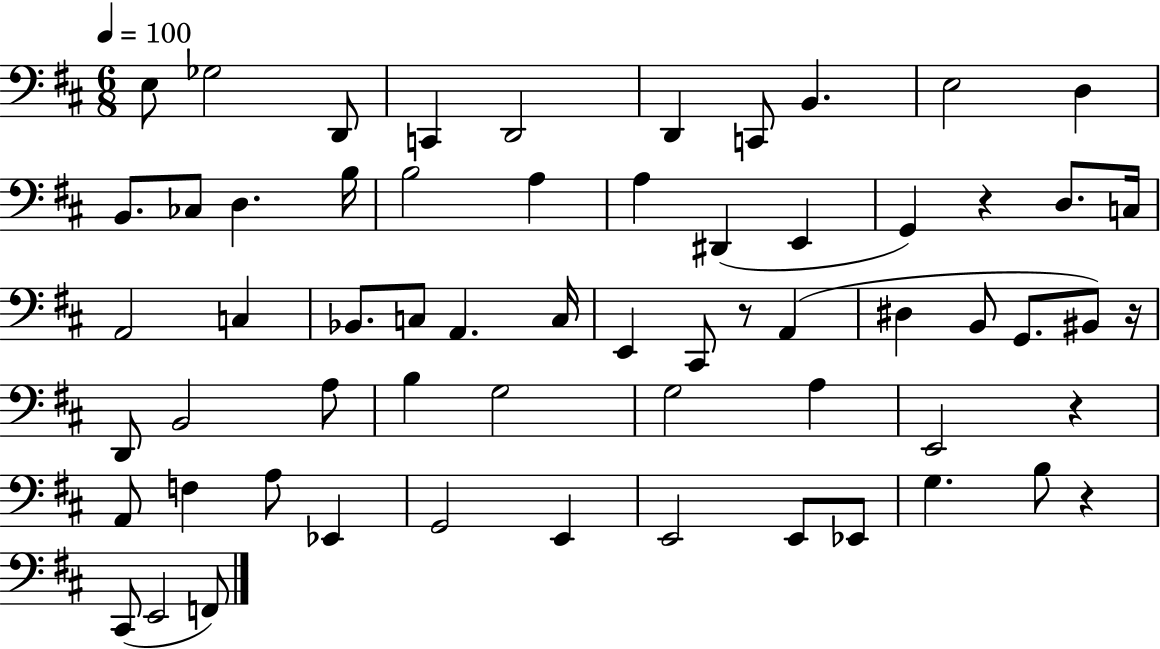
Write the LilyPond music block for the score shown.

{
  \clef bass
  \numericTimeSignature
  \time 6/8
  \key d \major
  \tempo 4 = 100
  e8 ges2 d,8 | c,4 d,2 | d,4 c,8 b,4. | e2 d4 | \break b,8. ces8 d4. b16 | b2 a4 | a4 dis,4( e,4 | g,4) r4 d8. c16 | \break a,2 c4 | bes,8. c8 a,4. c16 | e,4 cis,8 r8 a,4( | dis4 b,8 g,8. bis,8) r16 | \break d,8 b,2 a8 | b4 g2 | g2 a4 | e,2 r4 | \break a,8 f4 a8 ees,4 | g,2 e,4 | e,2 e,8 ees,8 | g4. b8 r4 | \break cis,8( e,2 f,8) | \bar "|."
}